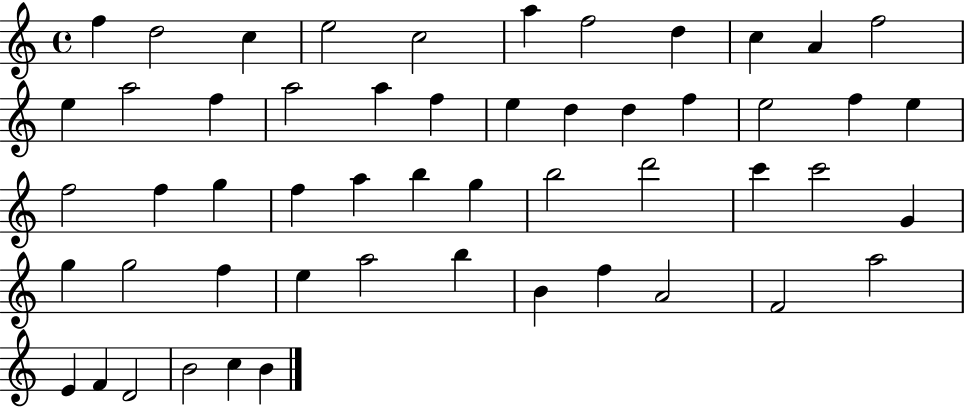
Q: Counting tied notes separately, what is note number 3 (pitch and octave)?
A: C5